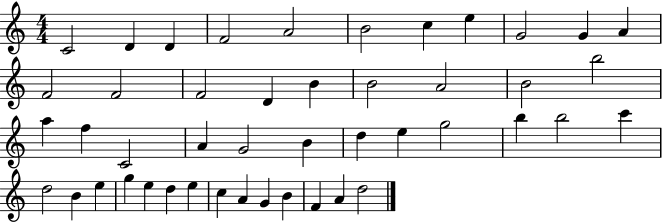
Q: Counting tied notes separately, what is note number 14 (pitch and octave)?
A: F4